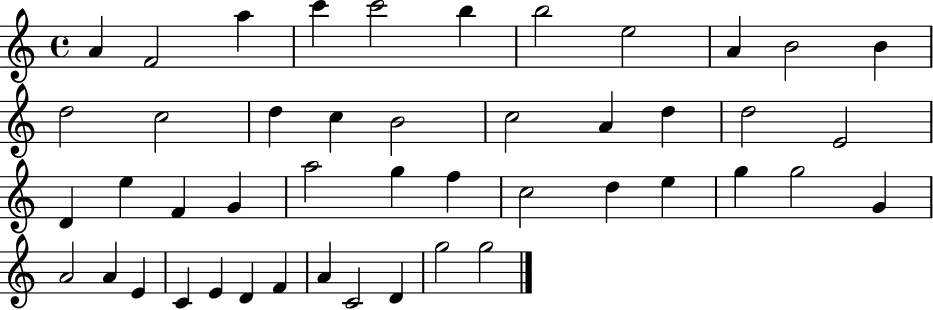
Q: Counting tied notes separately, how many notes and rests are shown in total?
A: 46